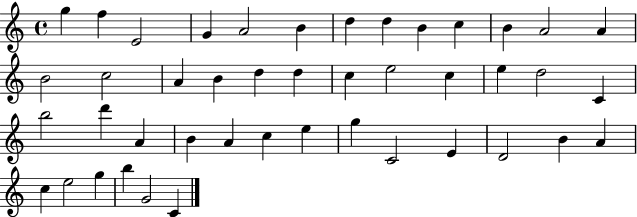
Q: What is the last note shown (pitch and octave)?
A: C4